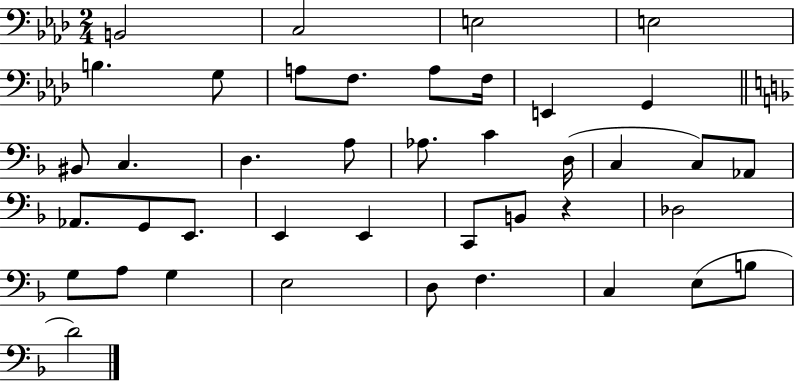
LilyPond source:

{
  \clef bass
  \numericTimeSignature
  \time 2/4
  \key aes \major
  b,2 | c2 | e2 | e2 | \break b4. g8 | a8 f8. a8 f16 | e,4 g,4 | \bar "||" \break \key d \minor bis,8 c4. | d4. a8 | aes8. c'4 d16( | c4 c8) aes,8 | \break aes,8. g,8 e,8. | e,4 e,4 | c,8 b,8 r4 | des2 | \break g8 a8 g4 | e2 | d8 f4. | c4 e8( b8 | \break d'2) | \bar "|."
}